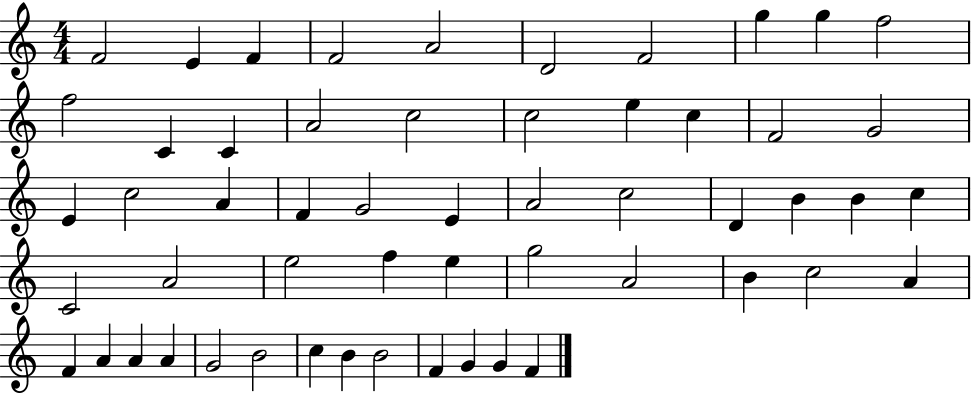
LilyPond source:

{
  \clef treble
  \numericTimeSignature
  \time 4/4
  \key c \major
  f'2 e'4 f'4 | f'2 a'2 | d'2 f'2 | g''4 g''4 f''2 | \break f''2 c'4 c'4 | a'2 c''2 | c''2 e''4 c''4 | f'2 g'2 | \break e'4 c''2 a'4 | f'4 g'2 e'4 | a'2 c''2 | d'4 b'4 b'4 c''4 | \break c'2 a'2 | e''2 f''4 e''4 | g''2 a'2 | b'4 c''2 a'4 | \break f'4 a'4 a'4 a'4 | g'2 b'2 | c''4 b'4 b'2 | f'4 g'4 g'4 f'4 | \break \bar "|."
}